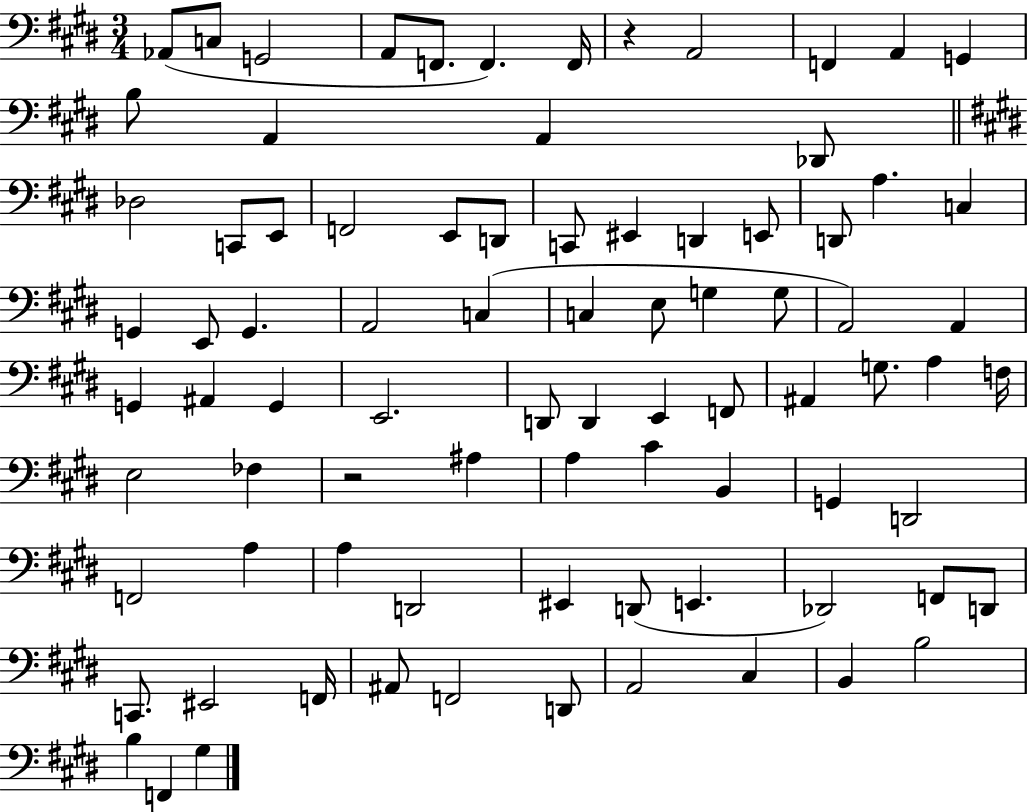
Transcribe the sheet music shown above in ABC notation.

X:1
T:
M:3/4
L:1/8
K:E clef=bass
(_A,, =C, =G,,4 | A,, =F,,3/2 =F,,3) =F,,/2 | z2 A,,4 | =F,,2 A,,2 =G,,2 |
B, A,,2 A,,2 _D,, ||
K:E clef=bass
_D,4 =C,, E,, | =F,,4 E,, =D,, | =C,, ^E,,2 =D,,2 =E,, | =D,, A,3 =C,2 |
=G,,2 E,, =G,,3 | A,,4 (=C,2 | =C,2 E, =G,2 =G, | A,,4) A,,2 |
=G,,2 ^A,,2 =G,,2 | E,,6 | =D,, =D,,2 E,,2 =F,, | ^A,,2 =G,3/2 =A,2 =F,/2 |
E,4 _F,2 | z4 ^A,2 | A,2 C2 B,,2 | =G,,2 =D,,4 |
=F,,4 A,2 | A,2 =D,,4 | ^E,,2 (=D,, =E,,3 | _D,,4) =F,, =D,, |
=C,,3/2 ^E,,4 =F,,/2 | ^A,, =F,,4 =D,, | A,,4 C,2 | B,,2 B,4 |
B,2 =F,,2 G,2 |]